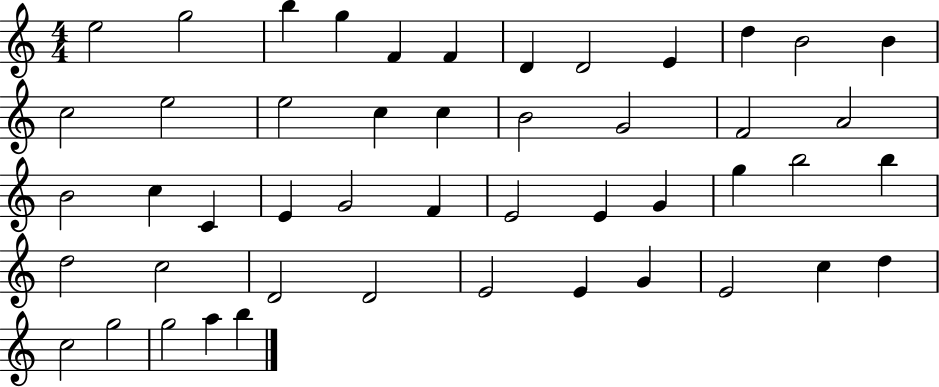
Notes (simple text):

E5/h G5/h B5/q G5/q F4/q F4/q D4/q D4/h E4/q D5/q B4/h B4/q C5/h E5/h E5/h C5/q C5/q B4/h G4/h F4/h A4/h B4/h C5/q C4/q E4/q G4/h F4/q E4/h E4/q G4/q G5/q B5/h B5/q D5/h C5/h D4/h D4/h E4/h E4/q G4/q E4/h C5/q D5/q C5/h G5/h G5/h A5/q B5/q